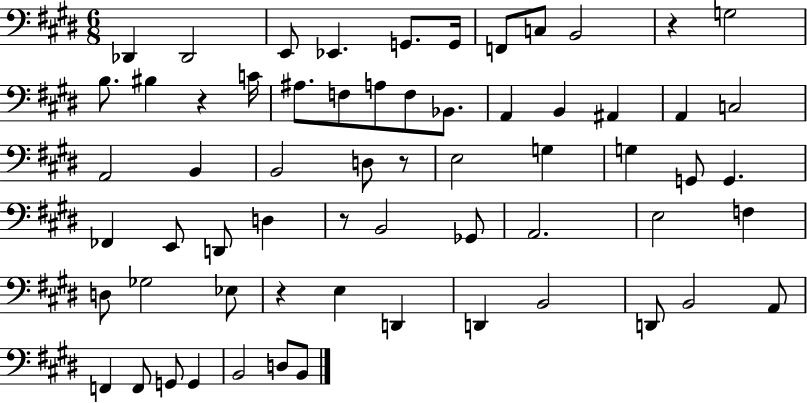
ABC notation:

X:1
T:
M:6/8
L:1/8
K:E clef=bass
_D,,2 _D,,4 | E,, _E,,3 =G,,3/2 =G,,/2 | =F,, =C, B,,4 | z2 =G,4 |
B,3/2 ^B,2 z2 =C/2 | ^A,3/2 =F, =A, =F, _B,,3/2 | A,,2 B,,2 ^A,,2 | A,,2 =C,4 |
A,,4 B,,2 | B,,4 =D, z | E,4 =G,2 | =G,2 =G,, =G,,3 |
_F,,2 E,, =D,, =D,2 | z B,,4 _G,, | A,,6 | E,4 =F,2 |
=D, _G,4 _E, | z2 E,2 =D,,2 | =D,,2 B,,4 | =D,, B,,4 A,, |
=F,,2 =F,, =G,, =G,,2 | B,,4 =D, B,, |]